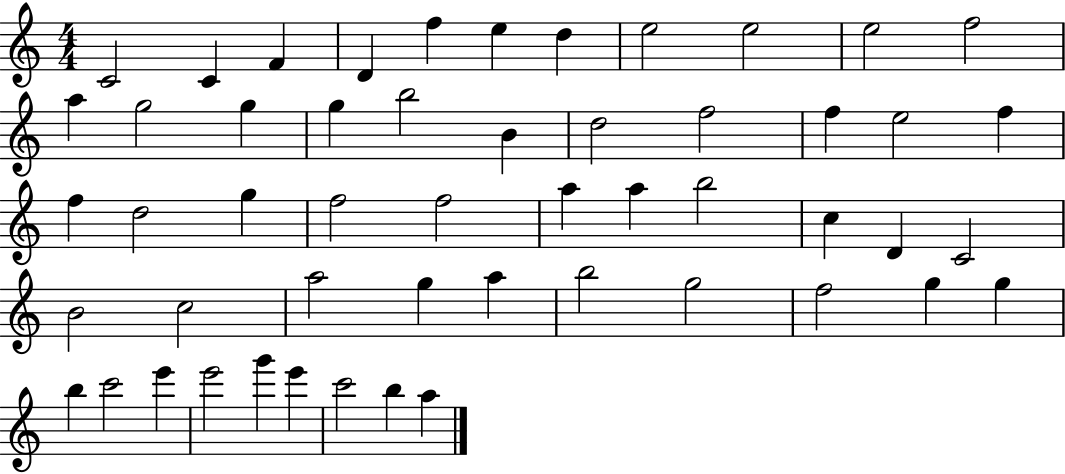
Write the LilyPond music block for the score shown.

{
  \clef treble
  \numericTimeSignature
  \time 4/4
  \key c \major
  c'2 c'4 f'4 | d'4 f''4 e''4 d''4 | e''2 e''2 | e''2 f''2 | \break a''4 g''2 g''4 | g''4 b''2 b'4 | d''2 f''2 | f''4 e''2 f''4 | \break f''4 d''2 g''4 | f''2 f''2 | a''4 a''4 b''2 | c''4 d'4 c'2 | \break b'2 c''2 | a''2 g''4 a''4 | b''2 g''2 | f''2 g''4 g''4 | \break b''4 c'''2 e'''4 | e'''2 g'''4 e'''4 | c'''2 b''4 a''4 | \bar "|."
}